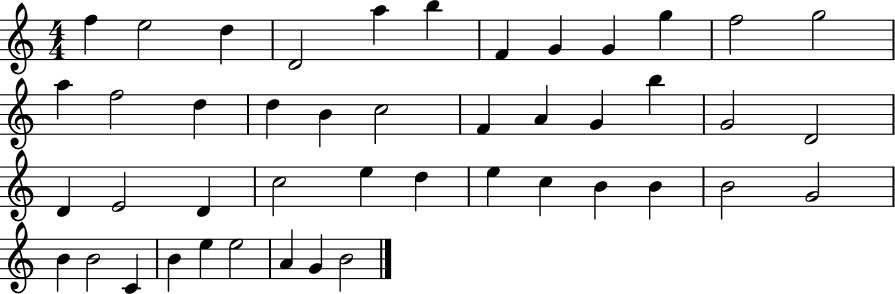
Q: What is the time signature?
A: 4/4